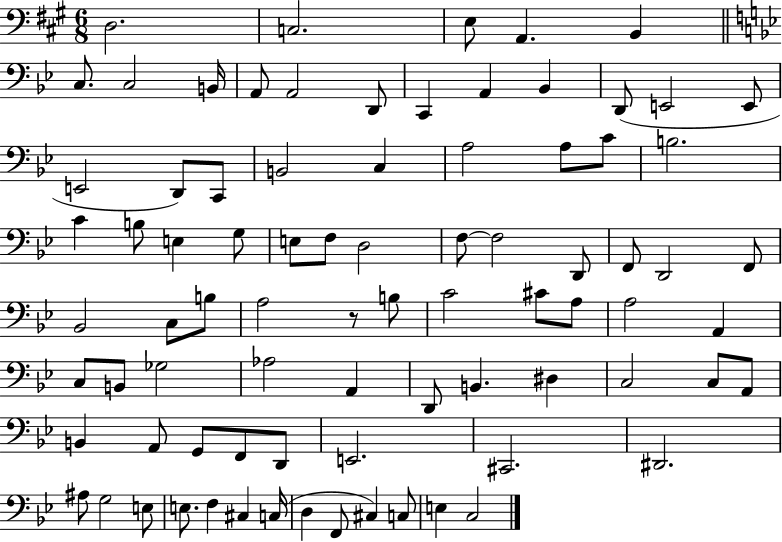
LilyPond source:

{
  \clef bass
  \numericTimeSignature
  \time 6/8
  \key a \major
  d2. | c2. | e8 a,4. b,4 | \bar "||" \break \key bes \major c8. c2 b,16 | a,8 a,2 d,8 | c,4 a,4 bes,4 | d,8( e,2 e,8 | \break e,2 d,8) c,8 | b,2 c4 | a2 a8 c'8 | b2. | \break c'4 b8 e4 g8 | e8 f8 d2 | f8~ f2 d,8 | f,8 d,2 f,8 | \break bes,2 c8 b8 | a2 r8 b8 | c'2 cis'8 a8 | a2 a,4 | \break c8 b,8 ges2 | aes2 a,4 | d,8 b,4. dis4 | c2 c8 a,8 | \break b,4 a,8 g,8 f,8 d,8 | e,2. | cis,2. | dis,2. | \break ais8 g2 e8 | e8. f4 cis4 c16( | d4 f,8 cis4) c8 | e4 c2 | \break \bar "|."
}